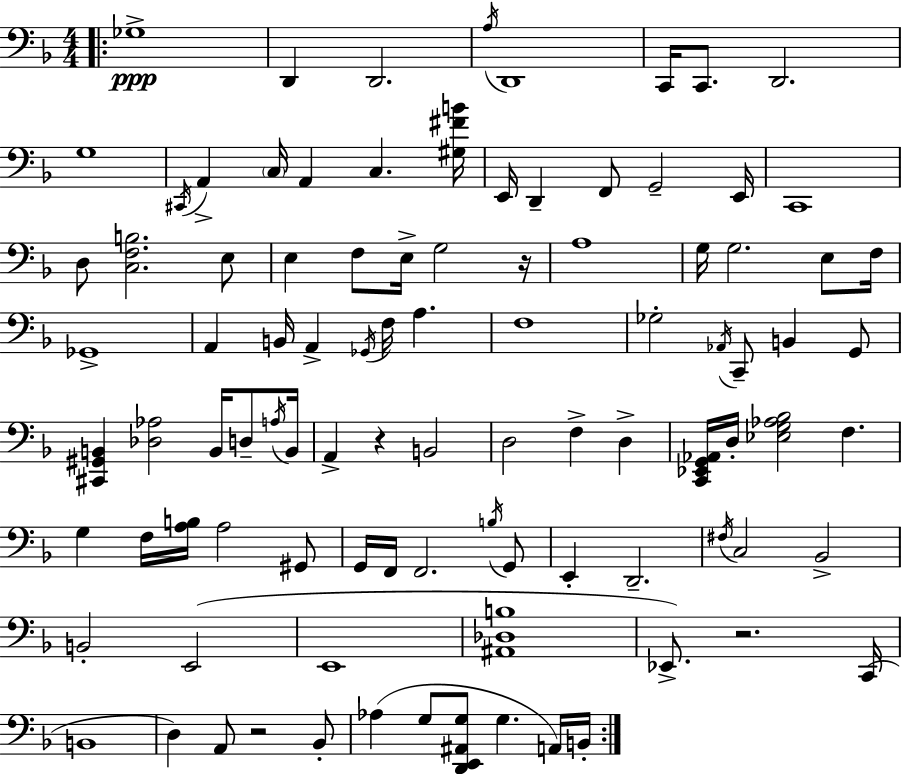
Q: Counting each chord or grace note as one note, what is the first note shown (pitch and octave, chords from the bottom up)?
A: Gb3